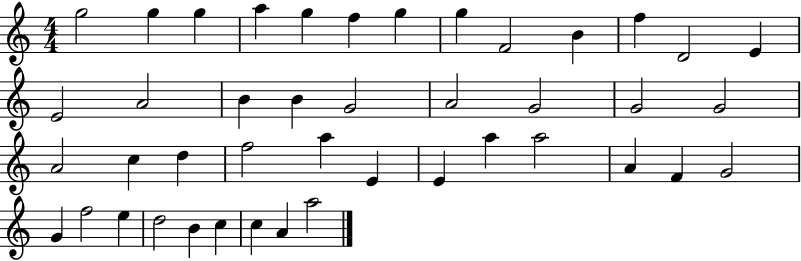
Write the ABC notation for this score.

X:1
T:
M:4/4
L:1/8
K:C
g4 g2 g2 | a2 g2 f2 g2 | g2 F4 B2 | f2 D4 E2 |
E4 A4 | B2 B2 G4 | A4 G4 | G4 G4 |
A4 c2 d2 | f4 a2 E2 | E2 a2 a4 | A2 F2 G4 |
G2 f4 e2 | d4 B2 c2 | c2 A2 a4 |]